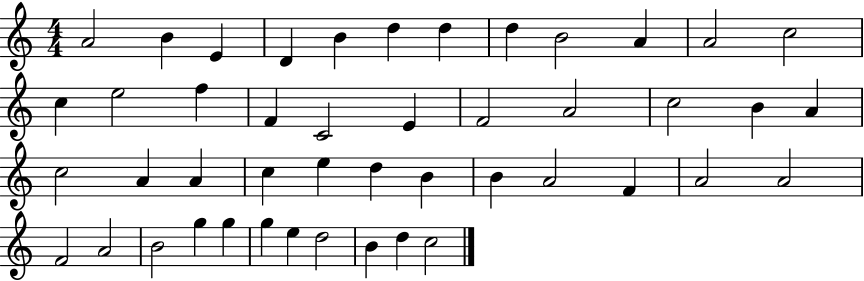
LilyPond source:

{
  \clef treble
  \numericTimeSignature
  \time 4/4
  \key c \major
  a'2 b'4 e'4 | d'4 b'4 d''4 d''4 | d''4 b'2 a'4 | a'2 c''2 | \break c''4 e''2 f''4 | f'4 c'2 e'4 | f'2 a'2 | c''2 b'4 a'4 | \break c''2 a'4 a'4 | c''4 e''4 d''4 b'4 | b'4 a'2 f'4 | a'2 a'2 | \break f'2 a'2 | b'2 g''4 g''4 | g''4 e''4 d''2 | b'4 d''4 c''2 | \break \bar "|."
}